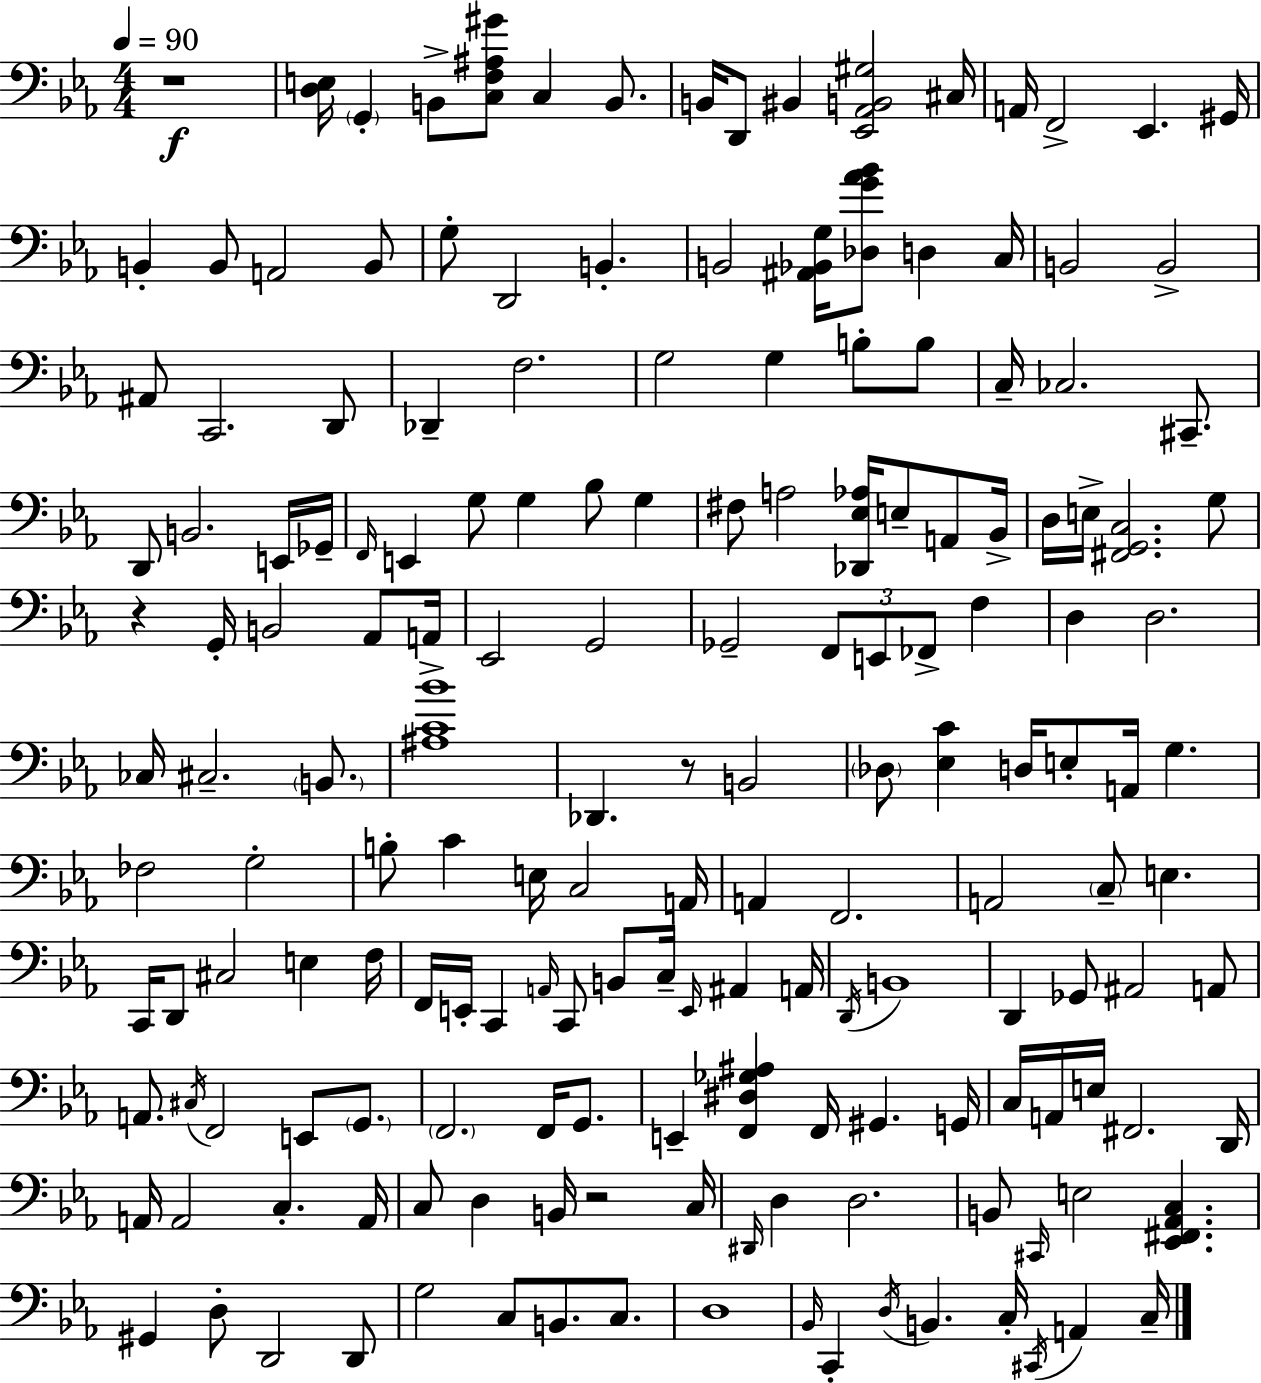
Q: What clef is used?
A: bass